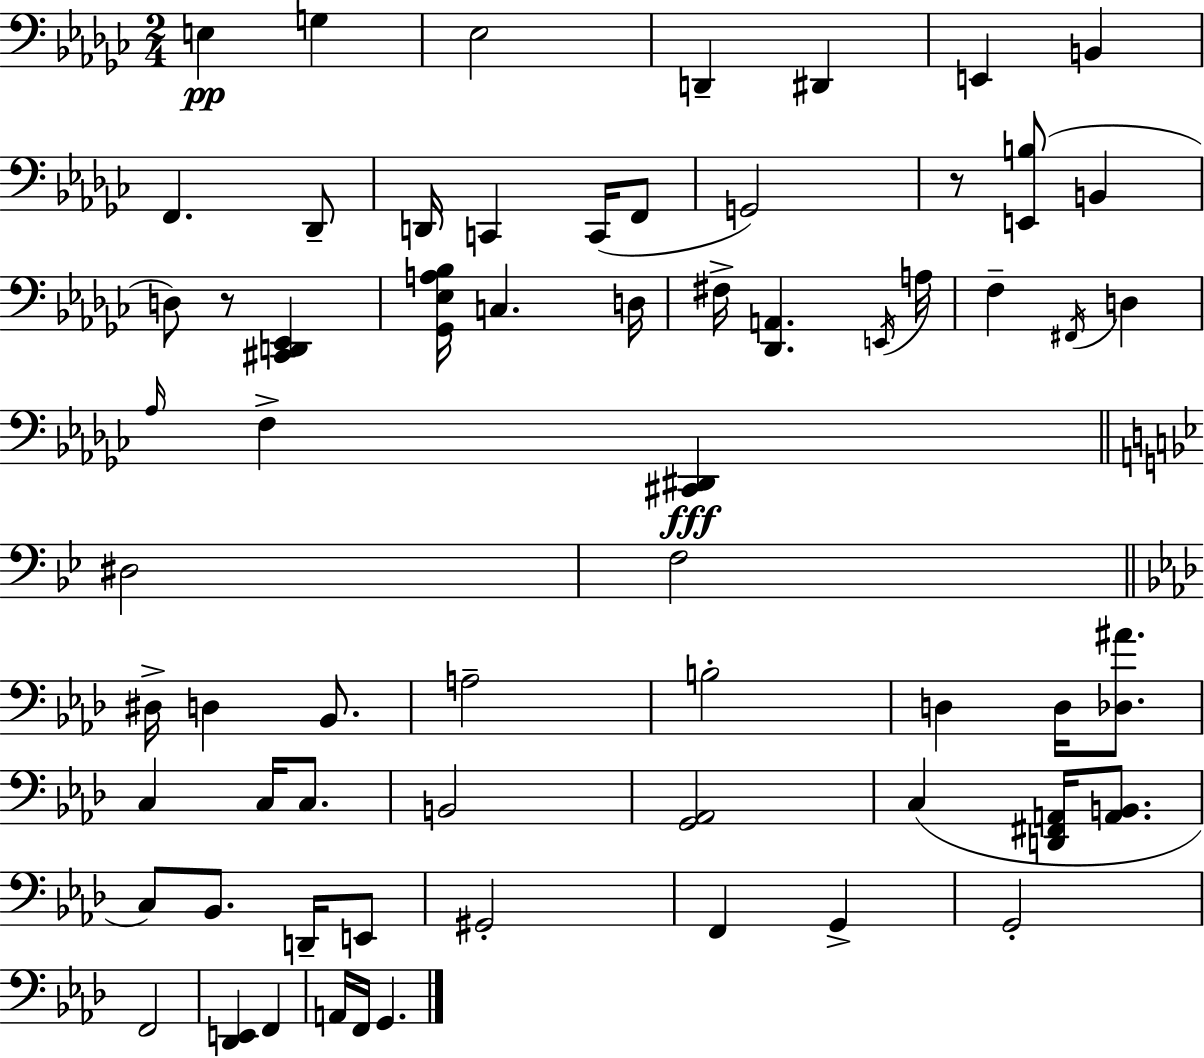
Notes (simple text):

E3/q G3/q Eb3/h D2/q D#2/q E2/q B2/q F2/q. Db2/e D2/s C2/q C2/s F2/e G2/h R/e [E2,B3]/e B2/q D3/e R/e [C#2,D2,Eb2]/q [Gb2,Eb3,A3,Bb3]/s C3/q. D3/s F#3/s [Db2,A2]/q. {E2/s} A3/s F3/q {F#2/s} D3/q {Ab3/s} F3/q [C#2,D#2]/q D#3/h F3/h D#3/s D3/q Bb2/e. A3/h B3/h D3/q D3/s [Db3,A#4]/e. C3/q C3/s C3/e. B2/h [G2,Ab2]/h C3/q [D2,F#2,A2]/s [A2,B2]/e. C3/e Bb2/e. D2/s E2/e G#2/h F2/q G2/q G2/h F2/h [Db2,E2]/q F2/q A2/s F2/s G2/q.